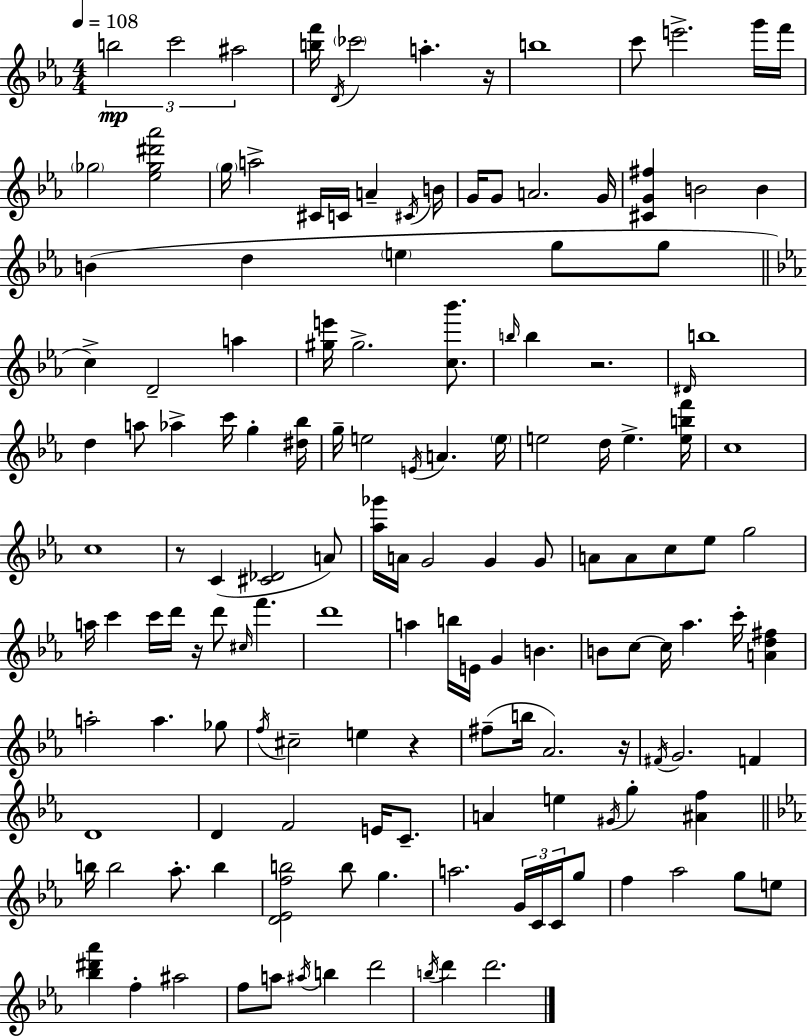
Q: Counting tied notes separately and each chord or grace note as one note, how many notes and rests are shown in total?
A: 147